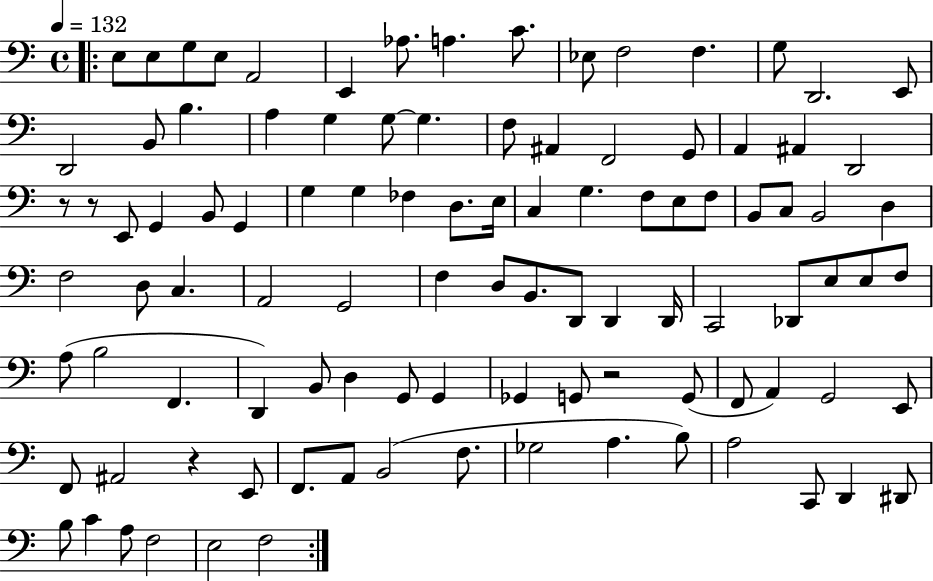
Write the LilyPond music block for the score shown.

{
  \clef bass
  \time 4/4
  \defaultTimeSignature
  \key c \major
  \tempo 4 = 132
  \repeat volta 2 { \bar ".|:" e8 e8 g8 e8 a,2 | e,4 aes8. a4. c'8. | ees8 f2 f4. | g8 d,2. e,8 | \break d,2 b,8 b4. | a4 g4 g8~ g4. | f8 ais,4 f,2 g,8 | a,4 ais,4 d,2 | \break r8 r8 e,8 g,4 b,8 g,4 | g4 g4 fes4 d8. e16 | c4 g4. f8 e8 f8 | b,8 c8 b,2 d4 | \break f2 d8 c4. | a,2 g,2 | f4 d8 b,8. d,8 d,4 d,16 | c,2 des,8 e8 e8 f8 | \break a8( b2 f,4. | d,4) b,8 d4 g,8 g,4 | ges,4 g,8 r2 g,8( | f,8 a,4) g,2 e,8 | \break f,8 ais,2 r4 e,8 | f,8. a,8 b,2( f8. | ges2 a4. b8) | a2 c,8 d,4 dis,8 | \break b8 c'4 a8 f2 | e2 f2 | }
}